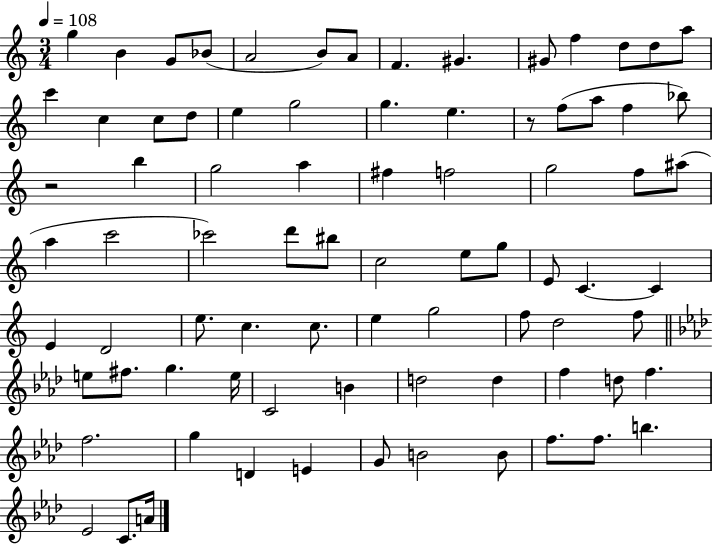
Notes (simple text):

G5/q B4/q G4/e Bb4/e A4/h B4/e A4/e F4/q. G#4/q. G#4/e F5/q D5/e D5/e A5/e C6/q C5/q C5/e D5/e E5/q G5/h G5/q. E5/q. R/e F5/e A5/e F5/q Bb5/e R/h B5/q G5/h A5/q F#5/q F5/h G5/h F5/e A#5/e A5/q C6/h Cb6/h D6/e B#5/e C5/h E5/e G5/e E4/e C4/q. C4/q E4/q D4/h E5/e. C5/q. C5/e. E5/q G5/h F5/e D5/h F5/e E5/e F#5/e. G5/q. E5/s C4/h B4/q D5/h D5/q F5/q D5/e F5/q. F5/h. G5/q D4/q E4/q G4/e B4/h B4/e F5/e. F5/e. B5/q. Eb4/h C4/e. A4/s